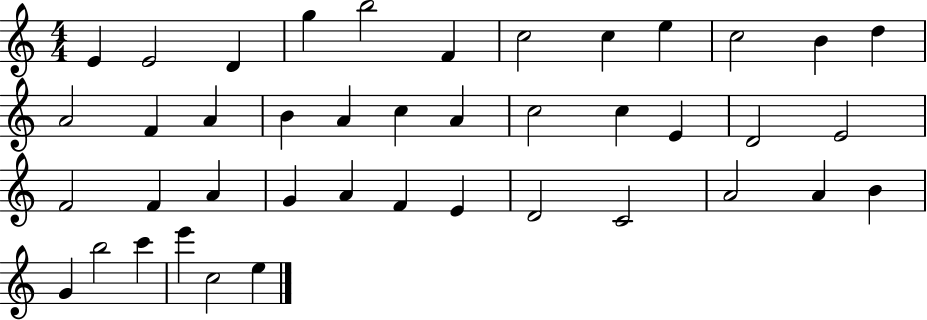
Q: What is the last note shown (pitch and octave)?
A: E5